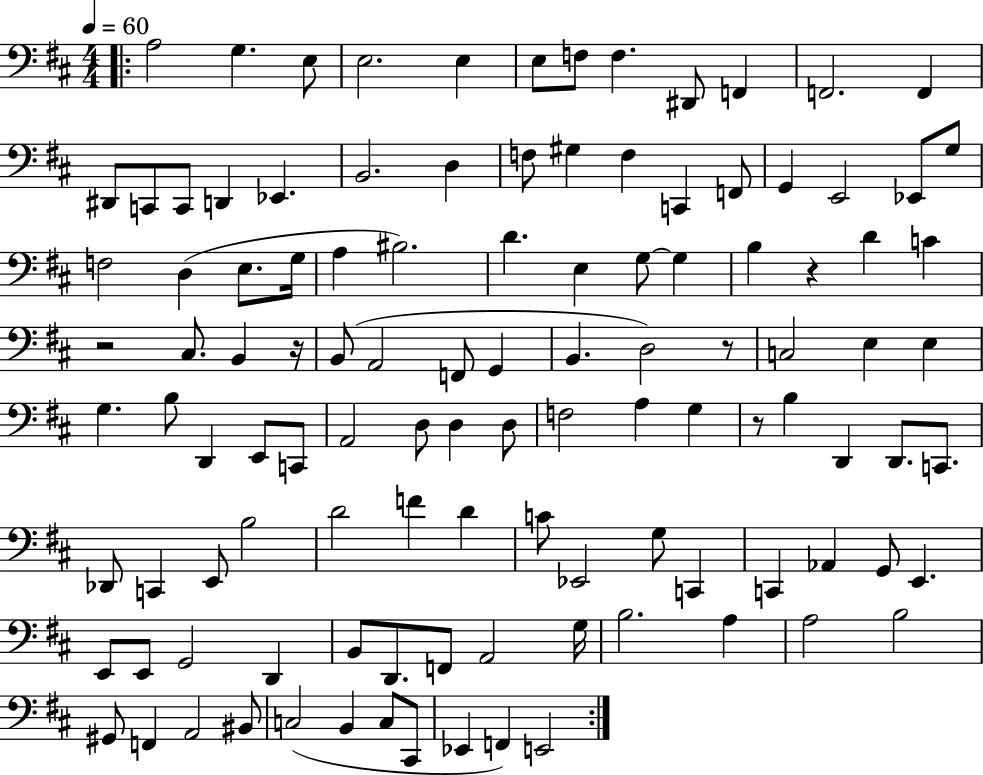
A3/h G3/q. E3/e E3/h. E3/q E3/e F3/e F3/q. D#2/e F2/q F2/h. F2/q D#2/e C2/e C2/e D2/q Eb2/q. B2/h. D3/q F3/e G#3/q F3/q C2/q F2/e G2/q E2/h Eb2/e G3/e F3/h D3/q E3/e. G3/s A3/q B#3/h. D4/q. E3/q G3/e G3/q B3/q R/q D4/q C4/q R/h C#3/e. B2/q R/s B2/e A2/h F2/e G2/q B2/q. D3/h R/e C3/h E3/q E3/q G3/q. B3/e D2/q E2/e C2/e A2/h D3/e D3/q D3/e F3/h A3/q G3/q R/e B3/q D2/q D2/e. C2/e. Db2/e C2/q E2/e B3/h D4/h F4/q D4/q C4/e Eb2/h G3/e C2/q C2/q Ab2/q G2/e E2/q. E2/e E2/e G2/h D2/q B2/e D2/e. F2/e A2/h G3/s B3/h. A3/q A3/h B3/h G#2/e F2/q A2/h B#2/e C3/h B2/q C3/e C#2/e Eb2/q F2/q E2/h